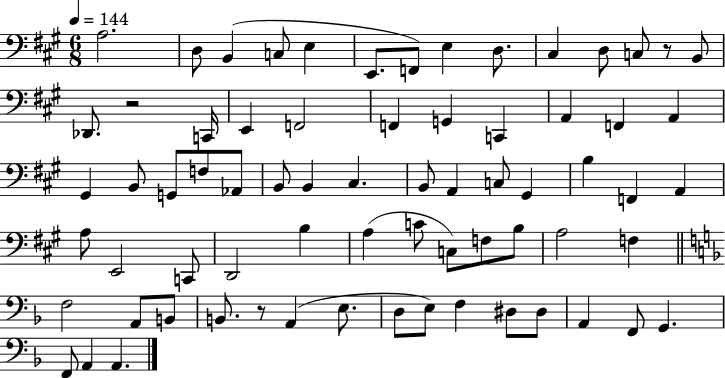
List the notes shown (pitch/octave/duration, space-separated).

A3/h. D3/e B2/q C3/e E3/q E2/e. F2/e E3/q D3/e. C#3/q D3/e C3/e R/e B2/e Db2/e. R/h C2/s E2/q F2/h F2/q G2/q C2/q A2/q F2/q A2/q G#2/q B2/e G2/e F3/e Ab2/e B2/e B2/q C#3/q. B2/e A2/q C3/e G#2/q B3/q F2/q A2/q A3/e E2/h C2/e D2/h B3/q A3/q C4/e C3/e F3/e B3/e A3/h F3/q F3/h A2/e B2/e B2/e. R/e A2/q E3/e. D3/e E3/e F3/q D#3/e D#3/e A2/q F2/e G2/q. F2/e A2/q A2/q.